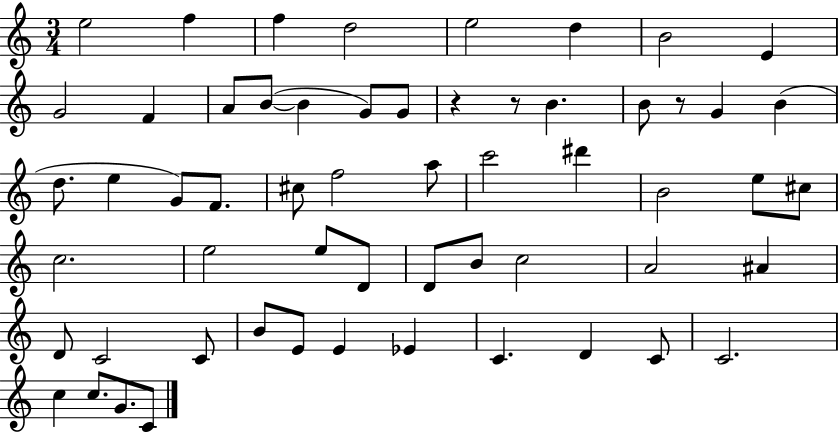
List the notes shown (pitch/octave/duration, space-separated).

E5/h F5/q F5/q D5/h E5/h D5/q B4/h E4/q G4/h F4/q A4/e B4/e B4/q G4/e G4/e R/q R/e B4/q. B4/e R/e G4/q B4/q D5/e. E5/q G4/e F4/e. C#5/e F5/h A5/e C6/h D#6/q B4/h E5/e C#5/e C5/h. E5/h E5/e D4/e D4/e B4/e C5/h A4/h A#4/q D4/e C4/h C4/e B4/e E4/e E4/q Eb4/q C4/q. D4/q C4/e C4/h. C5/q C5/e. G4/e. C4/e